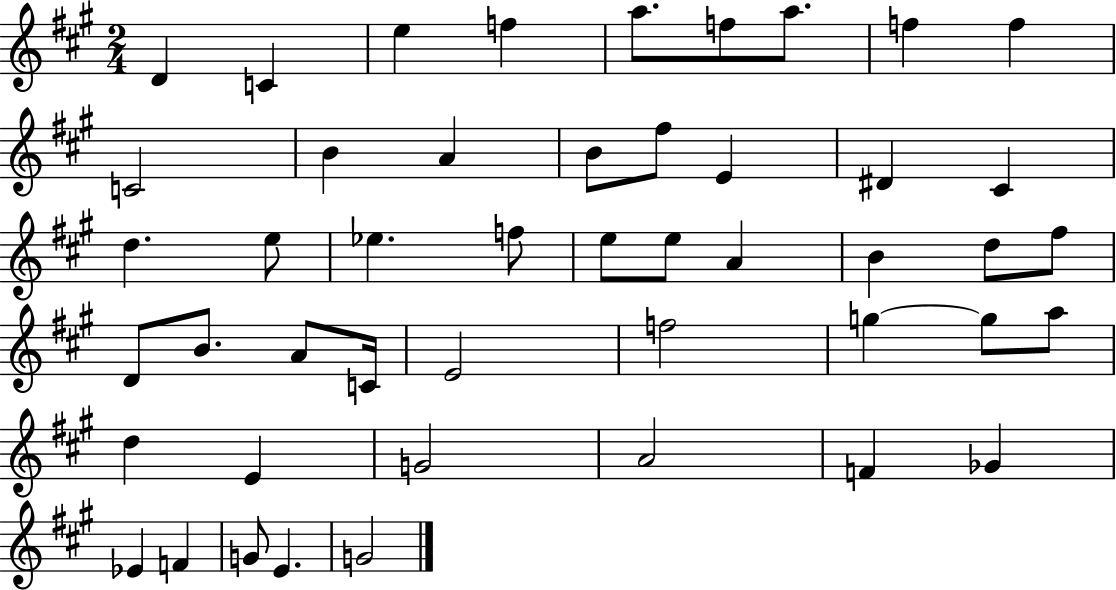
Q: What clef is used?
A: treble